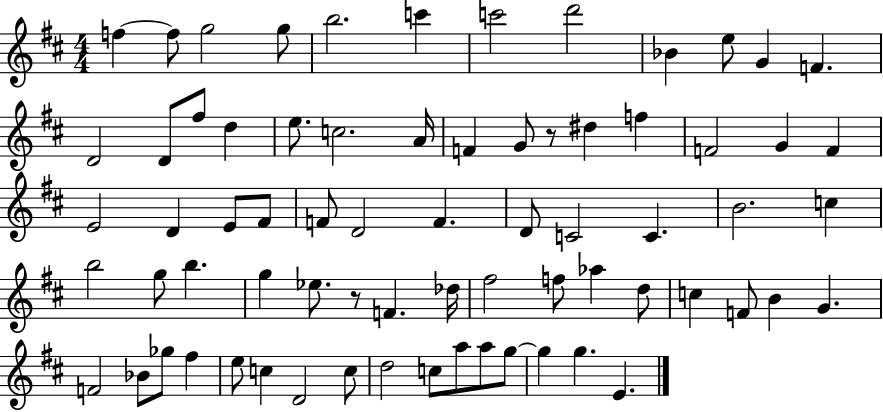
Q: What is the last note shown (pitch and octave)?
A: E4